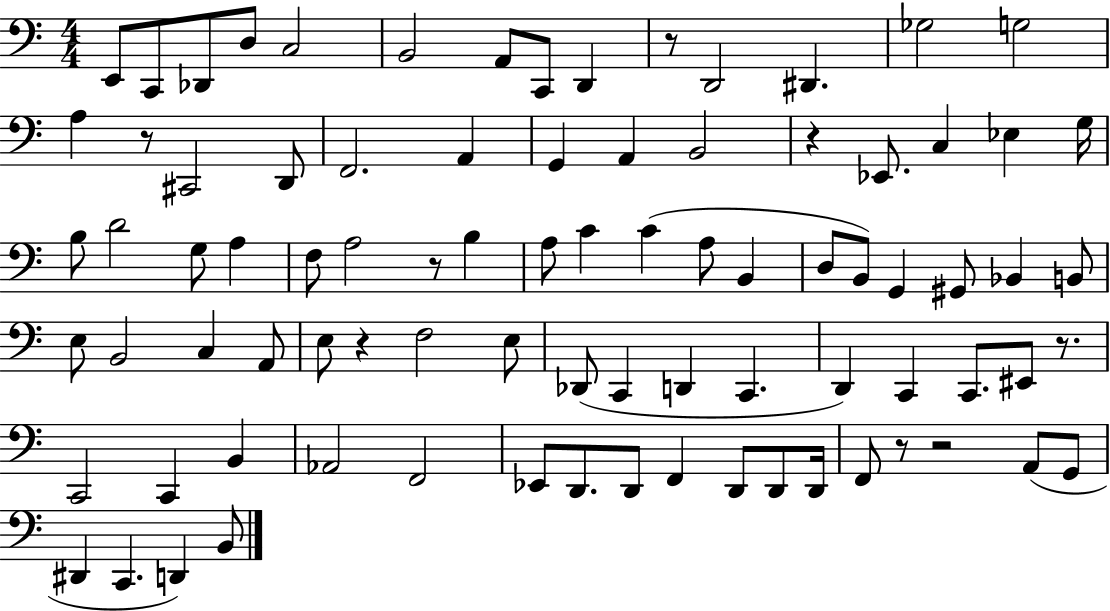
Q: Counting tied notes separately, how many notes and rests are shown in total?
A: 85